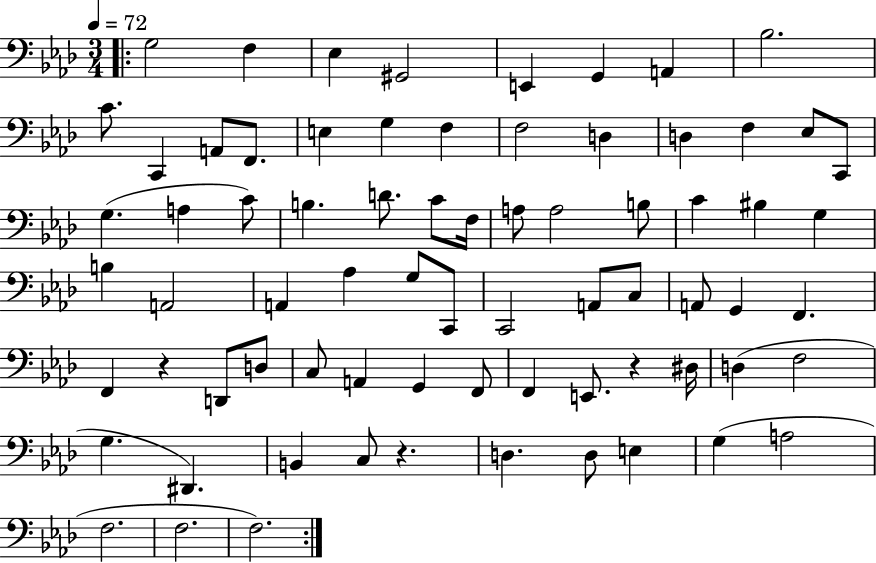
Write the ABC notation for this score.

X:1
T:
M:3/4
L:1/8
Q:1/4=72
K:Ab clef=bass
|: G,4 F,2 | E,2 ^G,,4 | =E,,2 G,,2 =A,,2 | B,6 |
C3/2 C,,2 =A,, F,,3/2 | =E,2 G,2 F,2 | F,4 =D,2 | =D,2 F,2 E, C,, |
(G,3 =A,2 C) | =B,3 =D3/2 C F,/2 | =A, =A,4 =B, | C2 ^B,2 G,2 |
=B,2 =A,,4 | =A,,2 _A,2 G, C,, | C,,4 =A,, C, | =A,, G,,2 F,,3 |
F,,2 z2 =D,, =D, | C, =A,,2 G,,2 F,, | F,,2 =E,,3/2 z2 ^D,/2 | (=D,2 F,4 |
G,3 ^D,,3) | =B,,2 C, z3 | =D,3 =D, =E,2 | (G,2 =A,4 |
F,6 | F,6 | F,6) :|